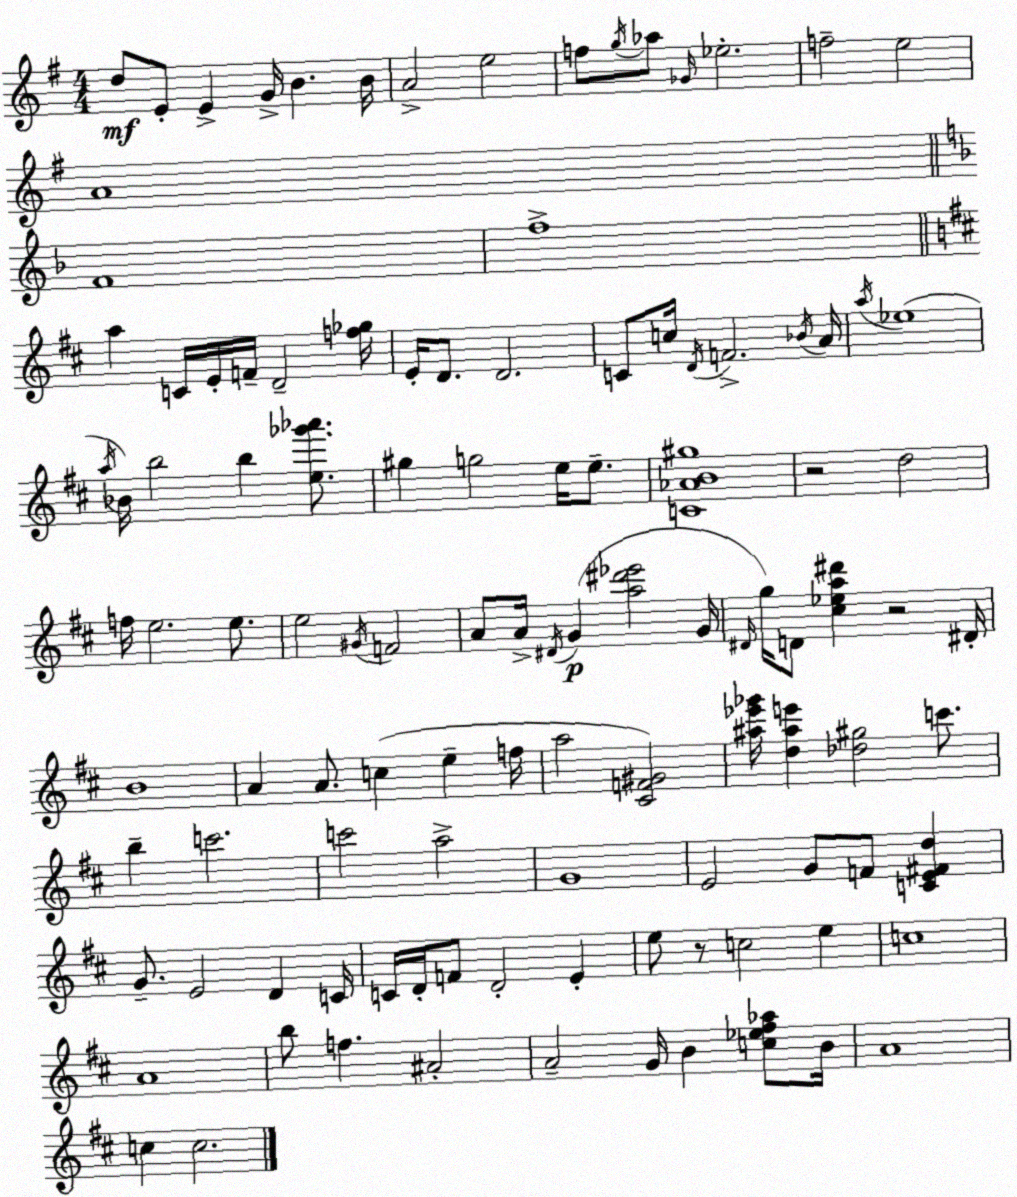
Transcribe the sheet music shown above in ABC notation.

X:1
T:
M:4/4
L:1/8
K:Em
!mf!d .E !accent!E2 !accent!G/2 B3 B/2 | !accent!A4 e4 | =f {/g/2} _a {_G/2} ._e6 | !tenuto!=f4 e4 |
A8 ||
K:Dm
F8 | !accent!f8 ||
K:D
a2 =C/2 .E/2 !tenuto!=F/2 !tenuto!D4 [=f_g]/2 | .E/2 D3/2 D6 | =C =c/2 {/D/2} !accent!=F6 {/_B/2} A/2 | {/a/2} (_e8 |
{/a/2} _B/2) =b4 =b2 [e_g'_a']3/2 | ^g2 =g4 e/2 !tenuto!e3/2 | [=C_AB^g]8 | z4 d4 |
=f/2 e6 e3/2 | e4 {/^G/2} =F4 | A !accent!A/2 {/^D/2} (!p!G2 [a^d'_e']4 G/2 | {^D/2} g/2) =D [c_ea^d']2 z4 .^D/2 |
B8 | A2 A3/2 (=c2 !tenuto!e2 =f/2 | a4 [C=F^G]4) | [^a_e'_g']/2 [d^a=e']2 [_d^g]4 =c'3/2 |
!tenuto!b2 =c'6 | =c'4 !accent!a4 | G8 | E4 G =F [=CE^Fd]2 |
!tenuto!G3/2 E4 D2 =C/2 | =C/2 .D/2 =F .D4 .E2 | e z =c4 e2 | =c8 |
A8 | b =f3 .^A4 | !tenuto!A4 G/2 B2 [=c_ef_a] B/2 | A8 |
=c2 =c6 |]